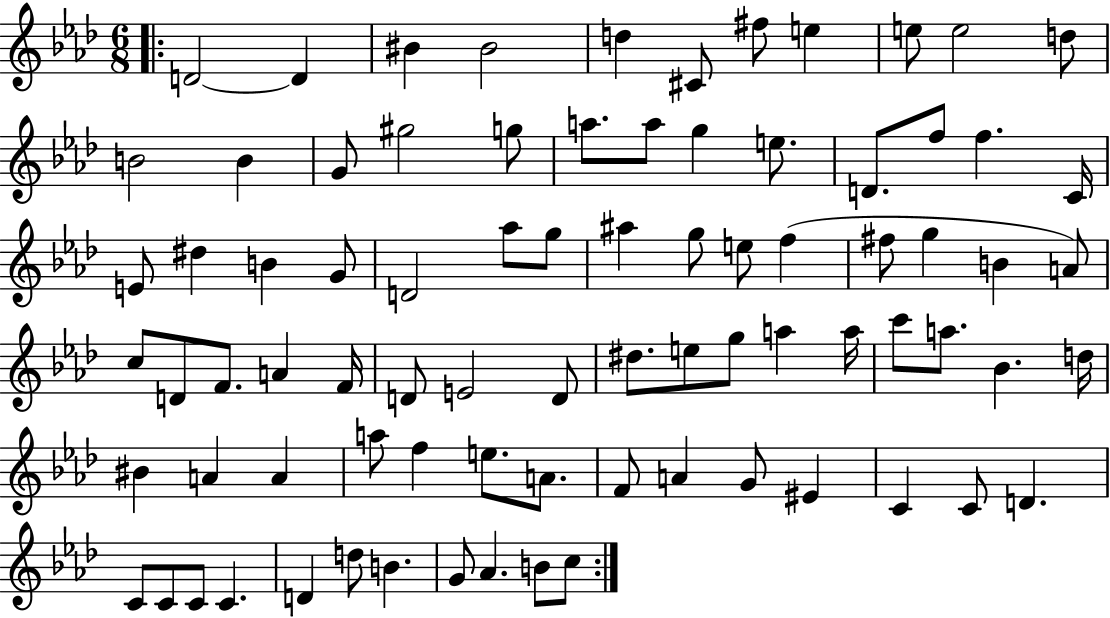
D4/h D4/q B#4/q B#4/h D5/q C#4/e F#5/e E5/q E5/e E5/h D5/e B4/h B4/q G4/e G#5/h G5/e A5/e. A5/e G5/q E5/e. D4/e. F5/e F5/q. C4/s E4/e D#5/q B4/q G4/e D4/h Ab5/e G5/e A#5/q G5/e E5/e F5/q F#5/e G5/q B4/q A4/e C5/e D4/e F4/e. A4/q F4/s D4/e E4/h D4/e D#5/e. E5/e G5/e A5/q A5/s C6/e A5/e. Bb4/q. D5/s B#4/q A4/q A4/q A5/e F5/q E5/e. A4/e. F4/e A4/q G4/e E#4/q C4/q C4/e D4/q. C4/e C4/e C4/e C4/q. D4/q D5/e B4/q. G4/e Ab4/q. B4/e C5/e